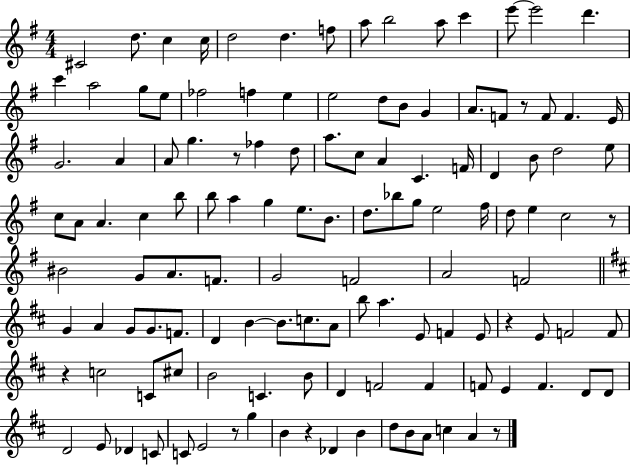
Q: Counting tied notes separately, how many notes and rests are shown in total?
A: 126